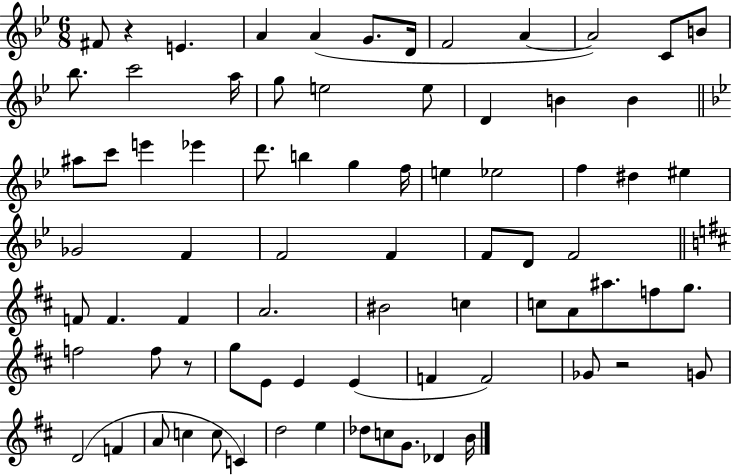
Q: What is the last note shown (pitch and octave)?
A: B4